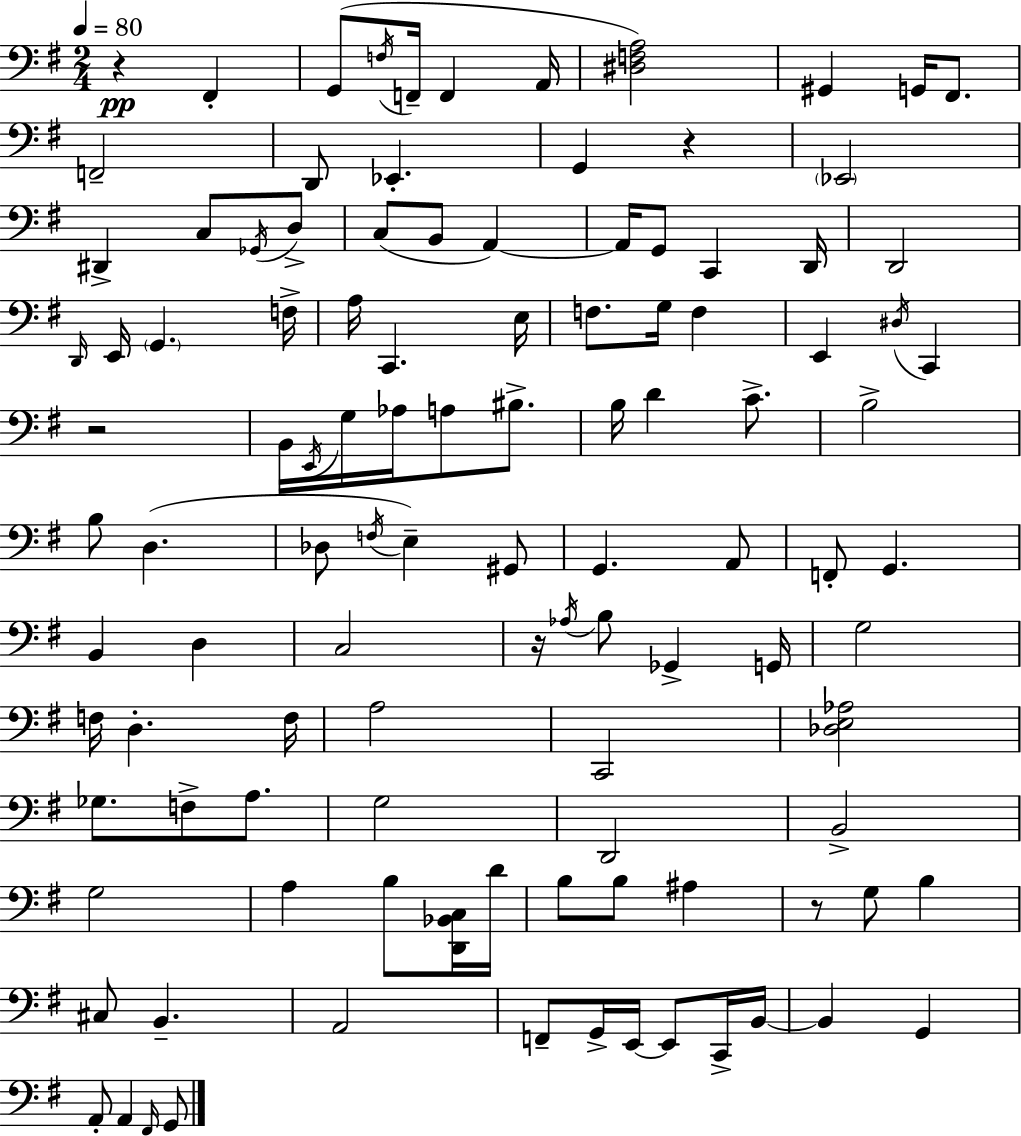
R/q F#2/q G2/e {F3/s} F2/s F2/q A2/s [D#3,F3,A3]/h G#2/q G2/s F#2/e. F2/h D2/e Eb2/q. G2/q R/q Eb2/h D#2/q C3/e {Gb2/s} D3/e C3/e B2/e A2/q A2/s G2/e C2/q D2/s D2/h {D2/s} E2/s G2/q. F3/s A3/s C2/q. E3/s F3/e. G3/s F3/q E2/q {D#3/s} C2/q R/h B2/s {E2/s} G3/s Ab3/s A3/e B#3/e. B3/s D4/q C4/e. B3/h B3/e D3/q. Db3/e {F3/s} E3/q G#2/e G2/q. A2/e F2/e G2/q. B2/q D3/q C3/h R/s {Ab3/s} B3/e Gb2/q G2/s G3/h F3/s D3/q. F3/s A3/h C2/h [Db3,E3,Ab3]/h Gb3/e. F3/e A3/e. G3/h D2/h B2/h G3/h A3/q B3/e [D2,Bb2,C3]/s D4/s B3/e B3/e A#3/q R/e G3/e B3/q C#3/e B2/q. A2/h F2/e G2/s E2/s E2/e C2/s B2/s B2/q G2/q A2/e A2/q {F#2/s} G2/e